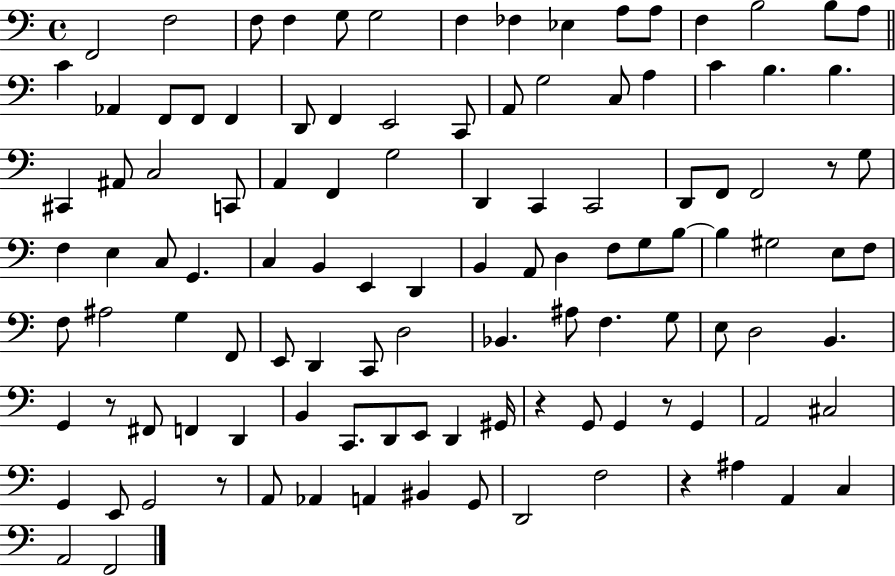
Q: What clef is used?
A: bass